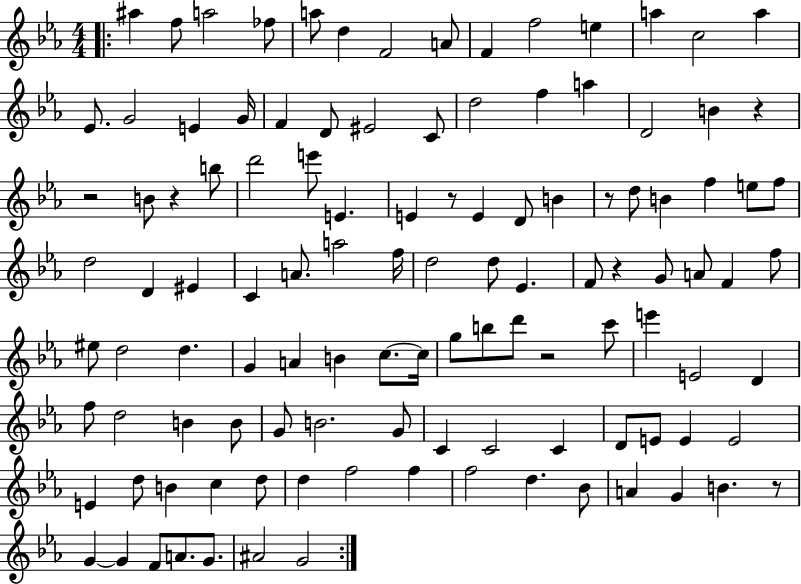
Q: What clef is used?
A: treble